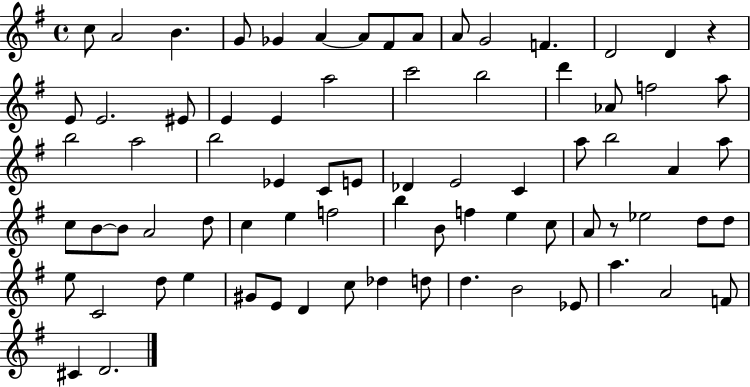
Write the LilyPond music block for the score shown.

{
  \clef treble
  \time 4/4
  \defaultTimeSignature
  \key g \major
  c''8 a'2 b'4. | g'8 ges'4 a'4~ a'8 fis'8 a'8 | a'8 g'2 f'4. | d'2 d'4 r4 | \break e'8 e'2. eis'8 | e'4 e'4 a''2 | c'''2 b''2 | d'''4 aes'8 f''2 a''8 | \break b''2 a''2 | b''2 ees'4 c'8 e'8 | des'4 e'2 c'4 | a''8 b''2 a'4 a''8 | \break c''8 b'8~ b'8 a'2 d''8 | c''4 e''4 f''2 | b''4 b'8 f''4 e''4 c''8 | a'8 r8 ees''2 d''8 d''8 | \break e''8 c'2 d''8 e''4 | gis'8 e'8 d'4 c''8 des''4 d''8 | d''4. b'2 ees'8 | a''4. a'2 f'8 | \break cis'4 d'2. | \bar "|."
}